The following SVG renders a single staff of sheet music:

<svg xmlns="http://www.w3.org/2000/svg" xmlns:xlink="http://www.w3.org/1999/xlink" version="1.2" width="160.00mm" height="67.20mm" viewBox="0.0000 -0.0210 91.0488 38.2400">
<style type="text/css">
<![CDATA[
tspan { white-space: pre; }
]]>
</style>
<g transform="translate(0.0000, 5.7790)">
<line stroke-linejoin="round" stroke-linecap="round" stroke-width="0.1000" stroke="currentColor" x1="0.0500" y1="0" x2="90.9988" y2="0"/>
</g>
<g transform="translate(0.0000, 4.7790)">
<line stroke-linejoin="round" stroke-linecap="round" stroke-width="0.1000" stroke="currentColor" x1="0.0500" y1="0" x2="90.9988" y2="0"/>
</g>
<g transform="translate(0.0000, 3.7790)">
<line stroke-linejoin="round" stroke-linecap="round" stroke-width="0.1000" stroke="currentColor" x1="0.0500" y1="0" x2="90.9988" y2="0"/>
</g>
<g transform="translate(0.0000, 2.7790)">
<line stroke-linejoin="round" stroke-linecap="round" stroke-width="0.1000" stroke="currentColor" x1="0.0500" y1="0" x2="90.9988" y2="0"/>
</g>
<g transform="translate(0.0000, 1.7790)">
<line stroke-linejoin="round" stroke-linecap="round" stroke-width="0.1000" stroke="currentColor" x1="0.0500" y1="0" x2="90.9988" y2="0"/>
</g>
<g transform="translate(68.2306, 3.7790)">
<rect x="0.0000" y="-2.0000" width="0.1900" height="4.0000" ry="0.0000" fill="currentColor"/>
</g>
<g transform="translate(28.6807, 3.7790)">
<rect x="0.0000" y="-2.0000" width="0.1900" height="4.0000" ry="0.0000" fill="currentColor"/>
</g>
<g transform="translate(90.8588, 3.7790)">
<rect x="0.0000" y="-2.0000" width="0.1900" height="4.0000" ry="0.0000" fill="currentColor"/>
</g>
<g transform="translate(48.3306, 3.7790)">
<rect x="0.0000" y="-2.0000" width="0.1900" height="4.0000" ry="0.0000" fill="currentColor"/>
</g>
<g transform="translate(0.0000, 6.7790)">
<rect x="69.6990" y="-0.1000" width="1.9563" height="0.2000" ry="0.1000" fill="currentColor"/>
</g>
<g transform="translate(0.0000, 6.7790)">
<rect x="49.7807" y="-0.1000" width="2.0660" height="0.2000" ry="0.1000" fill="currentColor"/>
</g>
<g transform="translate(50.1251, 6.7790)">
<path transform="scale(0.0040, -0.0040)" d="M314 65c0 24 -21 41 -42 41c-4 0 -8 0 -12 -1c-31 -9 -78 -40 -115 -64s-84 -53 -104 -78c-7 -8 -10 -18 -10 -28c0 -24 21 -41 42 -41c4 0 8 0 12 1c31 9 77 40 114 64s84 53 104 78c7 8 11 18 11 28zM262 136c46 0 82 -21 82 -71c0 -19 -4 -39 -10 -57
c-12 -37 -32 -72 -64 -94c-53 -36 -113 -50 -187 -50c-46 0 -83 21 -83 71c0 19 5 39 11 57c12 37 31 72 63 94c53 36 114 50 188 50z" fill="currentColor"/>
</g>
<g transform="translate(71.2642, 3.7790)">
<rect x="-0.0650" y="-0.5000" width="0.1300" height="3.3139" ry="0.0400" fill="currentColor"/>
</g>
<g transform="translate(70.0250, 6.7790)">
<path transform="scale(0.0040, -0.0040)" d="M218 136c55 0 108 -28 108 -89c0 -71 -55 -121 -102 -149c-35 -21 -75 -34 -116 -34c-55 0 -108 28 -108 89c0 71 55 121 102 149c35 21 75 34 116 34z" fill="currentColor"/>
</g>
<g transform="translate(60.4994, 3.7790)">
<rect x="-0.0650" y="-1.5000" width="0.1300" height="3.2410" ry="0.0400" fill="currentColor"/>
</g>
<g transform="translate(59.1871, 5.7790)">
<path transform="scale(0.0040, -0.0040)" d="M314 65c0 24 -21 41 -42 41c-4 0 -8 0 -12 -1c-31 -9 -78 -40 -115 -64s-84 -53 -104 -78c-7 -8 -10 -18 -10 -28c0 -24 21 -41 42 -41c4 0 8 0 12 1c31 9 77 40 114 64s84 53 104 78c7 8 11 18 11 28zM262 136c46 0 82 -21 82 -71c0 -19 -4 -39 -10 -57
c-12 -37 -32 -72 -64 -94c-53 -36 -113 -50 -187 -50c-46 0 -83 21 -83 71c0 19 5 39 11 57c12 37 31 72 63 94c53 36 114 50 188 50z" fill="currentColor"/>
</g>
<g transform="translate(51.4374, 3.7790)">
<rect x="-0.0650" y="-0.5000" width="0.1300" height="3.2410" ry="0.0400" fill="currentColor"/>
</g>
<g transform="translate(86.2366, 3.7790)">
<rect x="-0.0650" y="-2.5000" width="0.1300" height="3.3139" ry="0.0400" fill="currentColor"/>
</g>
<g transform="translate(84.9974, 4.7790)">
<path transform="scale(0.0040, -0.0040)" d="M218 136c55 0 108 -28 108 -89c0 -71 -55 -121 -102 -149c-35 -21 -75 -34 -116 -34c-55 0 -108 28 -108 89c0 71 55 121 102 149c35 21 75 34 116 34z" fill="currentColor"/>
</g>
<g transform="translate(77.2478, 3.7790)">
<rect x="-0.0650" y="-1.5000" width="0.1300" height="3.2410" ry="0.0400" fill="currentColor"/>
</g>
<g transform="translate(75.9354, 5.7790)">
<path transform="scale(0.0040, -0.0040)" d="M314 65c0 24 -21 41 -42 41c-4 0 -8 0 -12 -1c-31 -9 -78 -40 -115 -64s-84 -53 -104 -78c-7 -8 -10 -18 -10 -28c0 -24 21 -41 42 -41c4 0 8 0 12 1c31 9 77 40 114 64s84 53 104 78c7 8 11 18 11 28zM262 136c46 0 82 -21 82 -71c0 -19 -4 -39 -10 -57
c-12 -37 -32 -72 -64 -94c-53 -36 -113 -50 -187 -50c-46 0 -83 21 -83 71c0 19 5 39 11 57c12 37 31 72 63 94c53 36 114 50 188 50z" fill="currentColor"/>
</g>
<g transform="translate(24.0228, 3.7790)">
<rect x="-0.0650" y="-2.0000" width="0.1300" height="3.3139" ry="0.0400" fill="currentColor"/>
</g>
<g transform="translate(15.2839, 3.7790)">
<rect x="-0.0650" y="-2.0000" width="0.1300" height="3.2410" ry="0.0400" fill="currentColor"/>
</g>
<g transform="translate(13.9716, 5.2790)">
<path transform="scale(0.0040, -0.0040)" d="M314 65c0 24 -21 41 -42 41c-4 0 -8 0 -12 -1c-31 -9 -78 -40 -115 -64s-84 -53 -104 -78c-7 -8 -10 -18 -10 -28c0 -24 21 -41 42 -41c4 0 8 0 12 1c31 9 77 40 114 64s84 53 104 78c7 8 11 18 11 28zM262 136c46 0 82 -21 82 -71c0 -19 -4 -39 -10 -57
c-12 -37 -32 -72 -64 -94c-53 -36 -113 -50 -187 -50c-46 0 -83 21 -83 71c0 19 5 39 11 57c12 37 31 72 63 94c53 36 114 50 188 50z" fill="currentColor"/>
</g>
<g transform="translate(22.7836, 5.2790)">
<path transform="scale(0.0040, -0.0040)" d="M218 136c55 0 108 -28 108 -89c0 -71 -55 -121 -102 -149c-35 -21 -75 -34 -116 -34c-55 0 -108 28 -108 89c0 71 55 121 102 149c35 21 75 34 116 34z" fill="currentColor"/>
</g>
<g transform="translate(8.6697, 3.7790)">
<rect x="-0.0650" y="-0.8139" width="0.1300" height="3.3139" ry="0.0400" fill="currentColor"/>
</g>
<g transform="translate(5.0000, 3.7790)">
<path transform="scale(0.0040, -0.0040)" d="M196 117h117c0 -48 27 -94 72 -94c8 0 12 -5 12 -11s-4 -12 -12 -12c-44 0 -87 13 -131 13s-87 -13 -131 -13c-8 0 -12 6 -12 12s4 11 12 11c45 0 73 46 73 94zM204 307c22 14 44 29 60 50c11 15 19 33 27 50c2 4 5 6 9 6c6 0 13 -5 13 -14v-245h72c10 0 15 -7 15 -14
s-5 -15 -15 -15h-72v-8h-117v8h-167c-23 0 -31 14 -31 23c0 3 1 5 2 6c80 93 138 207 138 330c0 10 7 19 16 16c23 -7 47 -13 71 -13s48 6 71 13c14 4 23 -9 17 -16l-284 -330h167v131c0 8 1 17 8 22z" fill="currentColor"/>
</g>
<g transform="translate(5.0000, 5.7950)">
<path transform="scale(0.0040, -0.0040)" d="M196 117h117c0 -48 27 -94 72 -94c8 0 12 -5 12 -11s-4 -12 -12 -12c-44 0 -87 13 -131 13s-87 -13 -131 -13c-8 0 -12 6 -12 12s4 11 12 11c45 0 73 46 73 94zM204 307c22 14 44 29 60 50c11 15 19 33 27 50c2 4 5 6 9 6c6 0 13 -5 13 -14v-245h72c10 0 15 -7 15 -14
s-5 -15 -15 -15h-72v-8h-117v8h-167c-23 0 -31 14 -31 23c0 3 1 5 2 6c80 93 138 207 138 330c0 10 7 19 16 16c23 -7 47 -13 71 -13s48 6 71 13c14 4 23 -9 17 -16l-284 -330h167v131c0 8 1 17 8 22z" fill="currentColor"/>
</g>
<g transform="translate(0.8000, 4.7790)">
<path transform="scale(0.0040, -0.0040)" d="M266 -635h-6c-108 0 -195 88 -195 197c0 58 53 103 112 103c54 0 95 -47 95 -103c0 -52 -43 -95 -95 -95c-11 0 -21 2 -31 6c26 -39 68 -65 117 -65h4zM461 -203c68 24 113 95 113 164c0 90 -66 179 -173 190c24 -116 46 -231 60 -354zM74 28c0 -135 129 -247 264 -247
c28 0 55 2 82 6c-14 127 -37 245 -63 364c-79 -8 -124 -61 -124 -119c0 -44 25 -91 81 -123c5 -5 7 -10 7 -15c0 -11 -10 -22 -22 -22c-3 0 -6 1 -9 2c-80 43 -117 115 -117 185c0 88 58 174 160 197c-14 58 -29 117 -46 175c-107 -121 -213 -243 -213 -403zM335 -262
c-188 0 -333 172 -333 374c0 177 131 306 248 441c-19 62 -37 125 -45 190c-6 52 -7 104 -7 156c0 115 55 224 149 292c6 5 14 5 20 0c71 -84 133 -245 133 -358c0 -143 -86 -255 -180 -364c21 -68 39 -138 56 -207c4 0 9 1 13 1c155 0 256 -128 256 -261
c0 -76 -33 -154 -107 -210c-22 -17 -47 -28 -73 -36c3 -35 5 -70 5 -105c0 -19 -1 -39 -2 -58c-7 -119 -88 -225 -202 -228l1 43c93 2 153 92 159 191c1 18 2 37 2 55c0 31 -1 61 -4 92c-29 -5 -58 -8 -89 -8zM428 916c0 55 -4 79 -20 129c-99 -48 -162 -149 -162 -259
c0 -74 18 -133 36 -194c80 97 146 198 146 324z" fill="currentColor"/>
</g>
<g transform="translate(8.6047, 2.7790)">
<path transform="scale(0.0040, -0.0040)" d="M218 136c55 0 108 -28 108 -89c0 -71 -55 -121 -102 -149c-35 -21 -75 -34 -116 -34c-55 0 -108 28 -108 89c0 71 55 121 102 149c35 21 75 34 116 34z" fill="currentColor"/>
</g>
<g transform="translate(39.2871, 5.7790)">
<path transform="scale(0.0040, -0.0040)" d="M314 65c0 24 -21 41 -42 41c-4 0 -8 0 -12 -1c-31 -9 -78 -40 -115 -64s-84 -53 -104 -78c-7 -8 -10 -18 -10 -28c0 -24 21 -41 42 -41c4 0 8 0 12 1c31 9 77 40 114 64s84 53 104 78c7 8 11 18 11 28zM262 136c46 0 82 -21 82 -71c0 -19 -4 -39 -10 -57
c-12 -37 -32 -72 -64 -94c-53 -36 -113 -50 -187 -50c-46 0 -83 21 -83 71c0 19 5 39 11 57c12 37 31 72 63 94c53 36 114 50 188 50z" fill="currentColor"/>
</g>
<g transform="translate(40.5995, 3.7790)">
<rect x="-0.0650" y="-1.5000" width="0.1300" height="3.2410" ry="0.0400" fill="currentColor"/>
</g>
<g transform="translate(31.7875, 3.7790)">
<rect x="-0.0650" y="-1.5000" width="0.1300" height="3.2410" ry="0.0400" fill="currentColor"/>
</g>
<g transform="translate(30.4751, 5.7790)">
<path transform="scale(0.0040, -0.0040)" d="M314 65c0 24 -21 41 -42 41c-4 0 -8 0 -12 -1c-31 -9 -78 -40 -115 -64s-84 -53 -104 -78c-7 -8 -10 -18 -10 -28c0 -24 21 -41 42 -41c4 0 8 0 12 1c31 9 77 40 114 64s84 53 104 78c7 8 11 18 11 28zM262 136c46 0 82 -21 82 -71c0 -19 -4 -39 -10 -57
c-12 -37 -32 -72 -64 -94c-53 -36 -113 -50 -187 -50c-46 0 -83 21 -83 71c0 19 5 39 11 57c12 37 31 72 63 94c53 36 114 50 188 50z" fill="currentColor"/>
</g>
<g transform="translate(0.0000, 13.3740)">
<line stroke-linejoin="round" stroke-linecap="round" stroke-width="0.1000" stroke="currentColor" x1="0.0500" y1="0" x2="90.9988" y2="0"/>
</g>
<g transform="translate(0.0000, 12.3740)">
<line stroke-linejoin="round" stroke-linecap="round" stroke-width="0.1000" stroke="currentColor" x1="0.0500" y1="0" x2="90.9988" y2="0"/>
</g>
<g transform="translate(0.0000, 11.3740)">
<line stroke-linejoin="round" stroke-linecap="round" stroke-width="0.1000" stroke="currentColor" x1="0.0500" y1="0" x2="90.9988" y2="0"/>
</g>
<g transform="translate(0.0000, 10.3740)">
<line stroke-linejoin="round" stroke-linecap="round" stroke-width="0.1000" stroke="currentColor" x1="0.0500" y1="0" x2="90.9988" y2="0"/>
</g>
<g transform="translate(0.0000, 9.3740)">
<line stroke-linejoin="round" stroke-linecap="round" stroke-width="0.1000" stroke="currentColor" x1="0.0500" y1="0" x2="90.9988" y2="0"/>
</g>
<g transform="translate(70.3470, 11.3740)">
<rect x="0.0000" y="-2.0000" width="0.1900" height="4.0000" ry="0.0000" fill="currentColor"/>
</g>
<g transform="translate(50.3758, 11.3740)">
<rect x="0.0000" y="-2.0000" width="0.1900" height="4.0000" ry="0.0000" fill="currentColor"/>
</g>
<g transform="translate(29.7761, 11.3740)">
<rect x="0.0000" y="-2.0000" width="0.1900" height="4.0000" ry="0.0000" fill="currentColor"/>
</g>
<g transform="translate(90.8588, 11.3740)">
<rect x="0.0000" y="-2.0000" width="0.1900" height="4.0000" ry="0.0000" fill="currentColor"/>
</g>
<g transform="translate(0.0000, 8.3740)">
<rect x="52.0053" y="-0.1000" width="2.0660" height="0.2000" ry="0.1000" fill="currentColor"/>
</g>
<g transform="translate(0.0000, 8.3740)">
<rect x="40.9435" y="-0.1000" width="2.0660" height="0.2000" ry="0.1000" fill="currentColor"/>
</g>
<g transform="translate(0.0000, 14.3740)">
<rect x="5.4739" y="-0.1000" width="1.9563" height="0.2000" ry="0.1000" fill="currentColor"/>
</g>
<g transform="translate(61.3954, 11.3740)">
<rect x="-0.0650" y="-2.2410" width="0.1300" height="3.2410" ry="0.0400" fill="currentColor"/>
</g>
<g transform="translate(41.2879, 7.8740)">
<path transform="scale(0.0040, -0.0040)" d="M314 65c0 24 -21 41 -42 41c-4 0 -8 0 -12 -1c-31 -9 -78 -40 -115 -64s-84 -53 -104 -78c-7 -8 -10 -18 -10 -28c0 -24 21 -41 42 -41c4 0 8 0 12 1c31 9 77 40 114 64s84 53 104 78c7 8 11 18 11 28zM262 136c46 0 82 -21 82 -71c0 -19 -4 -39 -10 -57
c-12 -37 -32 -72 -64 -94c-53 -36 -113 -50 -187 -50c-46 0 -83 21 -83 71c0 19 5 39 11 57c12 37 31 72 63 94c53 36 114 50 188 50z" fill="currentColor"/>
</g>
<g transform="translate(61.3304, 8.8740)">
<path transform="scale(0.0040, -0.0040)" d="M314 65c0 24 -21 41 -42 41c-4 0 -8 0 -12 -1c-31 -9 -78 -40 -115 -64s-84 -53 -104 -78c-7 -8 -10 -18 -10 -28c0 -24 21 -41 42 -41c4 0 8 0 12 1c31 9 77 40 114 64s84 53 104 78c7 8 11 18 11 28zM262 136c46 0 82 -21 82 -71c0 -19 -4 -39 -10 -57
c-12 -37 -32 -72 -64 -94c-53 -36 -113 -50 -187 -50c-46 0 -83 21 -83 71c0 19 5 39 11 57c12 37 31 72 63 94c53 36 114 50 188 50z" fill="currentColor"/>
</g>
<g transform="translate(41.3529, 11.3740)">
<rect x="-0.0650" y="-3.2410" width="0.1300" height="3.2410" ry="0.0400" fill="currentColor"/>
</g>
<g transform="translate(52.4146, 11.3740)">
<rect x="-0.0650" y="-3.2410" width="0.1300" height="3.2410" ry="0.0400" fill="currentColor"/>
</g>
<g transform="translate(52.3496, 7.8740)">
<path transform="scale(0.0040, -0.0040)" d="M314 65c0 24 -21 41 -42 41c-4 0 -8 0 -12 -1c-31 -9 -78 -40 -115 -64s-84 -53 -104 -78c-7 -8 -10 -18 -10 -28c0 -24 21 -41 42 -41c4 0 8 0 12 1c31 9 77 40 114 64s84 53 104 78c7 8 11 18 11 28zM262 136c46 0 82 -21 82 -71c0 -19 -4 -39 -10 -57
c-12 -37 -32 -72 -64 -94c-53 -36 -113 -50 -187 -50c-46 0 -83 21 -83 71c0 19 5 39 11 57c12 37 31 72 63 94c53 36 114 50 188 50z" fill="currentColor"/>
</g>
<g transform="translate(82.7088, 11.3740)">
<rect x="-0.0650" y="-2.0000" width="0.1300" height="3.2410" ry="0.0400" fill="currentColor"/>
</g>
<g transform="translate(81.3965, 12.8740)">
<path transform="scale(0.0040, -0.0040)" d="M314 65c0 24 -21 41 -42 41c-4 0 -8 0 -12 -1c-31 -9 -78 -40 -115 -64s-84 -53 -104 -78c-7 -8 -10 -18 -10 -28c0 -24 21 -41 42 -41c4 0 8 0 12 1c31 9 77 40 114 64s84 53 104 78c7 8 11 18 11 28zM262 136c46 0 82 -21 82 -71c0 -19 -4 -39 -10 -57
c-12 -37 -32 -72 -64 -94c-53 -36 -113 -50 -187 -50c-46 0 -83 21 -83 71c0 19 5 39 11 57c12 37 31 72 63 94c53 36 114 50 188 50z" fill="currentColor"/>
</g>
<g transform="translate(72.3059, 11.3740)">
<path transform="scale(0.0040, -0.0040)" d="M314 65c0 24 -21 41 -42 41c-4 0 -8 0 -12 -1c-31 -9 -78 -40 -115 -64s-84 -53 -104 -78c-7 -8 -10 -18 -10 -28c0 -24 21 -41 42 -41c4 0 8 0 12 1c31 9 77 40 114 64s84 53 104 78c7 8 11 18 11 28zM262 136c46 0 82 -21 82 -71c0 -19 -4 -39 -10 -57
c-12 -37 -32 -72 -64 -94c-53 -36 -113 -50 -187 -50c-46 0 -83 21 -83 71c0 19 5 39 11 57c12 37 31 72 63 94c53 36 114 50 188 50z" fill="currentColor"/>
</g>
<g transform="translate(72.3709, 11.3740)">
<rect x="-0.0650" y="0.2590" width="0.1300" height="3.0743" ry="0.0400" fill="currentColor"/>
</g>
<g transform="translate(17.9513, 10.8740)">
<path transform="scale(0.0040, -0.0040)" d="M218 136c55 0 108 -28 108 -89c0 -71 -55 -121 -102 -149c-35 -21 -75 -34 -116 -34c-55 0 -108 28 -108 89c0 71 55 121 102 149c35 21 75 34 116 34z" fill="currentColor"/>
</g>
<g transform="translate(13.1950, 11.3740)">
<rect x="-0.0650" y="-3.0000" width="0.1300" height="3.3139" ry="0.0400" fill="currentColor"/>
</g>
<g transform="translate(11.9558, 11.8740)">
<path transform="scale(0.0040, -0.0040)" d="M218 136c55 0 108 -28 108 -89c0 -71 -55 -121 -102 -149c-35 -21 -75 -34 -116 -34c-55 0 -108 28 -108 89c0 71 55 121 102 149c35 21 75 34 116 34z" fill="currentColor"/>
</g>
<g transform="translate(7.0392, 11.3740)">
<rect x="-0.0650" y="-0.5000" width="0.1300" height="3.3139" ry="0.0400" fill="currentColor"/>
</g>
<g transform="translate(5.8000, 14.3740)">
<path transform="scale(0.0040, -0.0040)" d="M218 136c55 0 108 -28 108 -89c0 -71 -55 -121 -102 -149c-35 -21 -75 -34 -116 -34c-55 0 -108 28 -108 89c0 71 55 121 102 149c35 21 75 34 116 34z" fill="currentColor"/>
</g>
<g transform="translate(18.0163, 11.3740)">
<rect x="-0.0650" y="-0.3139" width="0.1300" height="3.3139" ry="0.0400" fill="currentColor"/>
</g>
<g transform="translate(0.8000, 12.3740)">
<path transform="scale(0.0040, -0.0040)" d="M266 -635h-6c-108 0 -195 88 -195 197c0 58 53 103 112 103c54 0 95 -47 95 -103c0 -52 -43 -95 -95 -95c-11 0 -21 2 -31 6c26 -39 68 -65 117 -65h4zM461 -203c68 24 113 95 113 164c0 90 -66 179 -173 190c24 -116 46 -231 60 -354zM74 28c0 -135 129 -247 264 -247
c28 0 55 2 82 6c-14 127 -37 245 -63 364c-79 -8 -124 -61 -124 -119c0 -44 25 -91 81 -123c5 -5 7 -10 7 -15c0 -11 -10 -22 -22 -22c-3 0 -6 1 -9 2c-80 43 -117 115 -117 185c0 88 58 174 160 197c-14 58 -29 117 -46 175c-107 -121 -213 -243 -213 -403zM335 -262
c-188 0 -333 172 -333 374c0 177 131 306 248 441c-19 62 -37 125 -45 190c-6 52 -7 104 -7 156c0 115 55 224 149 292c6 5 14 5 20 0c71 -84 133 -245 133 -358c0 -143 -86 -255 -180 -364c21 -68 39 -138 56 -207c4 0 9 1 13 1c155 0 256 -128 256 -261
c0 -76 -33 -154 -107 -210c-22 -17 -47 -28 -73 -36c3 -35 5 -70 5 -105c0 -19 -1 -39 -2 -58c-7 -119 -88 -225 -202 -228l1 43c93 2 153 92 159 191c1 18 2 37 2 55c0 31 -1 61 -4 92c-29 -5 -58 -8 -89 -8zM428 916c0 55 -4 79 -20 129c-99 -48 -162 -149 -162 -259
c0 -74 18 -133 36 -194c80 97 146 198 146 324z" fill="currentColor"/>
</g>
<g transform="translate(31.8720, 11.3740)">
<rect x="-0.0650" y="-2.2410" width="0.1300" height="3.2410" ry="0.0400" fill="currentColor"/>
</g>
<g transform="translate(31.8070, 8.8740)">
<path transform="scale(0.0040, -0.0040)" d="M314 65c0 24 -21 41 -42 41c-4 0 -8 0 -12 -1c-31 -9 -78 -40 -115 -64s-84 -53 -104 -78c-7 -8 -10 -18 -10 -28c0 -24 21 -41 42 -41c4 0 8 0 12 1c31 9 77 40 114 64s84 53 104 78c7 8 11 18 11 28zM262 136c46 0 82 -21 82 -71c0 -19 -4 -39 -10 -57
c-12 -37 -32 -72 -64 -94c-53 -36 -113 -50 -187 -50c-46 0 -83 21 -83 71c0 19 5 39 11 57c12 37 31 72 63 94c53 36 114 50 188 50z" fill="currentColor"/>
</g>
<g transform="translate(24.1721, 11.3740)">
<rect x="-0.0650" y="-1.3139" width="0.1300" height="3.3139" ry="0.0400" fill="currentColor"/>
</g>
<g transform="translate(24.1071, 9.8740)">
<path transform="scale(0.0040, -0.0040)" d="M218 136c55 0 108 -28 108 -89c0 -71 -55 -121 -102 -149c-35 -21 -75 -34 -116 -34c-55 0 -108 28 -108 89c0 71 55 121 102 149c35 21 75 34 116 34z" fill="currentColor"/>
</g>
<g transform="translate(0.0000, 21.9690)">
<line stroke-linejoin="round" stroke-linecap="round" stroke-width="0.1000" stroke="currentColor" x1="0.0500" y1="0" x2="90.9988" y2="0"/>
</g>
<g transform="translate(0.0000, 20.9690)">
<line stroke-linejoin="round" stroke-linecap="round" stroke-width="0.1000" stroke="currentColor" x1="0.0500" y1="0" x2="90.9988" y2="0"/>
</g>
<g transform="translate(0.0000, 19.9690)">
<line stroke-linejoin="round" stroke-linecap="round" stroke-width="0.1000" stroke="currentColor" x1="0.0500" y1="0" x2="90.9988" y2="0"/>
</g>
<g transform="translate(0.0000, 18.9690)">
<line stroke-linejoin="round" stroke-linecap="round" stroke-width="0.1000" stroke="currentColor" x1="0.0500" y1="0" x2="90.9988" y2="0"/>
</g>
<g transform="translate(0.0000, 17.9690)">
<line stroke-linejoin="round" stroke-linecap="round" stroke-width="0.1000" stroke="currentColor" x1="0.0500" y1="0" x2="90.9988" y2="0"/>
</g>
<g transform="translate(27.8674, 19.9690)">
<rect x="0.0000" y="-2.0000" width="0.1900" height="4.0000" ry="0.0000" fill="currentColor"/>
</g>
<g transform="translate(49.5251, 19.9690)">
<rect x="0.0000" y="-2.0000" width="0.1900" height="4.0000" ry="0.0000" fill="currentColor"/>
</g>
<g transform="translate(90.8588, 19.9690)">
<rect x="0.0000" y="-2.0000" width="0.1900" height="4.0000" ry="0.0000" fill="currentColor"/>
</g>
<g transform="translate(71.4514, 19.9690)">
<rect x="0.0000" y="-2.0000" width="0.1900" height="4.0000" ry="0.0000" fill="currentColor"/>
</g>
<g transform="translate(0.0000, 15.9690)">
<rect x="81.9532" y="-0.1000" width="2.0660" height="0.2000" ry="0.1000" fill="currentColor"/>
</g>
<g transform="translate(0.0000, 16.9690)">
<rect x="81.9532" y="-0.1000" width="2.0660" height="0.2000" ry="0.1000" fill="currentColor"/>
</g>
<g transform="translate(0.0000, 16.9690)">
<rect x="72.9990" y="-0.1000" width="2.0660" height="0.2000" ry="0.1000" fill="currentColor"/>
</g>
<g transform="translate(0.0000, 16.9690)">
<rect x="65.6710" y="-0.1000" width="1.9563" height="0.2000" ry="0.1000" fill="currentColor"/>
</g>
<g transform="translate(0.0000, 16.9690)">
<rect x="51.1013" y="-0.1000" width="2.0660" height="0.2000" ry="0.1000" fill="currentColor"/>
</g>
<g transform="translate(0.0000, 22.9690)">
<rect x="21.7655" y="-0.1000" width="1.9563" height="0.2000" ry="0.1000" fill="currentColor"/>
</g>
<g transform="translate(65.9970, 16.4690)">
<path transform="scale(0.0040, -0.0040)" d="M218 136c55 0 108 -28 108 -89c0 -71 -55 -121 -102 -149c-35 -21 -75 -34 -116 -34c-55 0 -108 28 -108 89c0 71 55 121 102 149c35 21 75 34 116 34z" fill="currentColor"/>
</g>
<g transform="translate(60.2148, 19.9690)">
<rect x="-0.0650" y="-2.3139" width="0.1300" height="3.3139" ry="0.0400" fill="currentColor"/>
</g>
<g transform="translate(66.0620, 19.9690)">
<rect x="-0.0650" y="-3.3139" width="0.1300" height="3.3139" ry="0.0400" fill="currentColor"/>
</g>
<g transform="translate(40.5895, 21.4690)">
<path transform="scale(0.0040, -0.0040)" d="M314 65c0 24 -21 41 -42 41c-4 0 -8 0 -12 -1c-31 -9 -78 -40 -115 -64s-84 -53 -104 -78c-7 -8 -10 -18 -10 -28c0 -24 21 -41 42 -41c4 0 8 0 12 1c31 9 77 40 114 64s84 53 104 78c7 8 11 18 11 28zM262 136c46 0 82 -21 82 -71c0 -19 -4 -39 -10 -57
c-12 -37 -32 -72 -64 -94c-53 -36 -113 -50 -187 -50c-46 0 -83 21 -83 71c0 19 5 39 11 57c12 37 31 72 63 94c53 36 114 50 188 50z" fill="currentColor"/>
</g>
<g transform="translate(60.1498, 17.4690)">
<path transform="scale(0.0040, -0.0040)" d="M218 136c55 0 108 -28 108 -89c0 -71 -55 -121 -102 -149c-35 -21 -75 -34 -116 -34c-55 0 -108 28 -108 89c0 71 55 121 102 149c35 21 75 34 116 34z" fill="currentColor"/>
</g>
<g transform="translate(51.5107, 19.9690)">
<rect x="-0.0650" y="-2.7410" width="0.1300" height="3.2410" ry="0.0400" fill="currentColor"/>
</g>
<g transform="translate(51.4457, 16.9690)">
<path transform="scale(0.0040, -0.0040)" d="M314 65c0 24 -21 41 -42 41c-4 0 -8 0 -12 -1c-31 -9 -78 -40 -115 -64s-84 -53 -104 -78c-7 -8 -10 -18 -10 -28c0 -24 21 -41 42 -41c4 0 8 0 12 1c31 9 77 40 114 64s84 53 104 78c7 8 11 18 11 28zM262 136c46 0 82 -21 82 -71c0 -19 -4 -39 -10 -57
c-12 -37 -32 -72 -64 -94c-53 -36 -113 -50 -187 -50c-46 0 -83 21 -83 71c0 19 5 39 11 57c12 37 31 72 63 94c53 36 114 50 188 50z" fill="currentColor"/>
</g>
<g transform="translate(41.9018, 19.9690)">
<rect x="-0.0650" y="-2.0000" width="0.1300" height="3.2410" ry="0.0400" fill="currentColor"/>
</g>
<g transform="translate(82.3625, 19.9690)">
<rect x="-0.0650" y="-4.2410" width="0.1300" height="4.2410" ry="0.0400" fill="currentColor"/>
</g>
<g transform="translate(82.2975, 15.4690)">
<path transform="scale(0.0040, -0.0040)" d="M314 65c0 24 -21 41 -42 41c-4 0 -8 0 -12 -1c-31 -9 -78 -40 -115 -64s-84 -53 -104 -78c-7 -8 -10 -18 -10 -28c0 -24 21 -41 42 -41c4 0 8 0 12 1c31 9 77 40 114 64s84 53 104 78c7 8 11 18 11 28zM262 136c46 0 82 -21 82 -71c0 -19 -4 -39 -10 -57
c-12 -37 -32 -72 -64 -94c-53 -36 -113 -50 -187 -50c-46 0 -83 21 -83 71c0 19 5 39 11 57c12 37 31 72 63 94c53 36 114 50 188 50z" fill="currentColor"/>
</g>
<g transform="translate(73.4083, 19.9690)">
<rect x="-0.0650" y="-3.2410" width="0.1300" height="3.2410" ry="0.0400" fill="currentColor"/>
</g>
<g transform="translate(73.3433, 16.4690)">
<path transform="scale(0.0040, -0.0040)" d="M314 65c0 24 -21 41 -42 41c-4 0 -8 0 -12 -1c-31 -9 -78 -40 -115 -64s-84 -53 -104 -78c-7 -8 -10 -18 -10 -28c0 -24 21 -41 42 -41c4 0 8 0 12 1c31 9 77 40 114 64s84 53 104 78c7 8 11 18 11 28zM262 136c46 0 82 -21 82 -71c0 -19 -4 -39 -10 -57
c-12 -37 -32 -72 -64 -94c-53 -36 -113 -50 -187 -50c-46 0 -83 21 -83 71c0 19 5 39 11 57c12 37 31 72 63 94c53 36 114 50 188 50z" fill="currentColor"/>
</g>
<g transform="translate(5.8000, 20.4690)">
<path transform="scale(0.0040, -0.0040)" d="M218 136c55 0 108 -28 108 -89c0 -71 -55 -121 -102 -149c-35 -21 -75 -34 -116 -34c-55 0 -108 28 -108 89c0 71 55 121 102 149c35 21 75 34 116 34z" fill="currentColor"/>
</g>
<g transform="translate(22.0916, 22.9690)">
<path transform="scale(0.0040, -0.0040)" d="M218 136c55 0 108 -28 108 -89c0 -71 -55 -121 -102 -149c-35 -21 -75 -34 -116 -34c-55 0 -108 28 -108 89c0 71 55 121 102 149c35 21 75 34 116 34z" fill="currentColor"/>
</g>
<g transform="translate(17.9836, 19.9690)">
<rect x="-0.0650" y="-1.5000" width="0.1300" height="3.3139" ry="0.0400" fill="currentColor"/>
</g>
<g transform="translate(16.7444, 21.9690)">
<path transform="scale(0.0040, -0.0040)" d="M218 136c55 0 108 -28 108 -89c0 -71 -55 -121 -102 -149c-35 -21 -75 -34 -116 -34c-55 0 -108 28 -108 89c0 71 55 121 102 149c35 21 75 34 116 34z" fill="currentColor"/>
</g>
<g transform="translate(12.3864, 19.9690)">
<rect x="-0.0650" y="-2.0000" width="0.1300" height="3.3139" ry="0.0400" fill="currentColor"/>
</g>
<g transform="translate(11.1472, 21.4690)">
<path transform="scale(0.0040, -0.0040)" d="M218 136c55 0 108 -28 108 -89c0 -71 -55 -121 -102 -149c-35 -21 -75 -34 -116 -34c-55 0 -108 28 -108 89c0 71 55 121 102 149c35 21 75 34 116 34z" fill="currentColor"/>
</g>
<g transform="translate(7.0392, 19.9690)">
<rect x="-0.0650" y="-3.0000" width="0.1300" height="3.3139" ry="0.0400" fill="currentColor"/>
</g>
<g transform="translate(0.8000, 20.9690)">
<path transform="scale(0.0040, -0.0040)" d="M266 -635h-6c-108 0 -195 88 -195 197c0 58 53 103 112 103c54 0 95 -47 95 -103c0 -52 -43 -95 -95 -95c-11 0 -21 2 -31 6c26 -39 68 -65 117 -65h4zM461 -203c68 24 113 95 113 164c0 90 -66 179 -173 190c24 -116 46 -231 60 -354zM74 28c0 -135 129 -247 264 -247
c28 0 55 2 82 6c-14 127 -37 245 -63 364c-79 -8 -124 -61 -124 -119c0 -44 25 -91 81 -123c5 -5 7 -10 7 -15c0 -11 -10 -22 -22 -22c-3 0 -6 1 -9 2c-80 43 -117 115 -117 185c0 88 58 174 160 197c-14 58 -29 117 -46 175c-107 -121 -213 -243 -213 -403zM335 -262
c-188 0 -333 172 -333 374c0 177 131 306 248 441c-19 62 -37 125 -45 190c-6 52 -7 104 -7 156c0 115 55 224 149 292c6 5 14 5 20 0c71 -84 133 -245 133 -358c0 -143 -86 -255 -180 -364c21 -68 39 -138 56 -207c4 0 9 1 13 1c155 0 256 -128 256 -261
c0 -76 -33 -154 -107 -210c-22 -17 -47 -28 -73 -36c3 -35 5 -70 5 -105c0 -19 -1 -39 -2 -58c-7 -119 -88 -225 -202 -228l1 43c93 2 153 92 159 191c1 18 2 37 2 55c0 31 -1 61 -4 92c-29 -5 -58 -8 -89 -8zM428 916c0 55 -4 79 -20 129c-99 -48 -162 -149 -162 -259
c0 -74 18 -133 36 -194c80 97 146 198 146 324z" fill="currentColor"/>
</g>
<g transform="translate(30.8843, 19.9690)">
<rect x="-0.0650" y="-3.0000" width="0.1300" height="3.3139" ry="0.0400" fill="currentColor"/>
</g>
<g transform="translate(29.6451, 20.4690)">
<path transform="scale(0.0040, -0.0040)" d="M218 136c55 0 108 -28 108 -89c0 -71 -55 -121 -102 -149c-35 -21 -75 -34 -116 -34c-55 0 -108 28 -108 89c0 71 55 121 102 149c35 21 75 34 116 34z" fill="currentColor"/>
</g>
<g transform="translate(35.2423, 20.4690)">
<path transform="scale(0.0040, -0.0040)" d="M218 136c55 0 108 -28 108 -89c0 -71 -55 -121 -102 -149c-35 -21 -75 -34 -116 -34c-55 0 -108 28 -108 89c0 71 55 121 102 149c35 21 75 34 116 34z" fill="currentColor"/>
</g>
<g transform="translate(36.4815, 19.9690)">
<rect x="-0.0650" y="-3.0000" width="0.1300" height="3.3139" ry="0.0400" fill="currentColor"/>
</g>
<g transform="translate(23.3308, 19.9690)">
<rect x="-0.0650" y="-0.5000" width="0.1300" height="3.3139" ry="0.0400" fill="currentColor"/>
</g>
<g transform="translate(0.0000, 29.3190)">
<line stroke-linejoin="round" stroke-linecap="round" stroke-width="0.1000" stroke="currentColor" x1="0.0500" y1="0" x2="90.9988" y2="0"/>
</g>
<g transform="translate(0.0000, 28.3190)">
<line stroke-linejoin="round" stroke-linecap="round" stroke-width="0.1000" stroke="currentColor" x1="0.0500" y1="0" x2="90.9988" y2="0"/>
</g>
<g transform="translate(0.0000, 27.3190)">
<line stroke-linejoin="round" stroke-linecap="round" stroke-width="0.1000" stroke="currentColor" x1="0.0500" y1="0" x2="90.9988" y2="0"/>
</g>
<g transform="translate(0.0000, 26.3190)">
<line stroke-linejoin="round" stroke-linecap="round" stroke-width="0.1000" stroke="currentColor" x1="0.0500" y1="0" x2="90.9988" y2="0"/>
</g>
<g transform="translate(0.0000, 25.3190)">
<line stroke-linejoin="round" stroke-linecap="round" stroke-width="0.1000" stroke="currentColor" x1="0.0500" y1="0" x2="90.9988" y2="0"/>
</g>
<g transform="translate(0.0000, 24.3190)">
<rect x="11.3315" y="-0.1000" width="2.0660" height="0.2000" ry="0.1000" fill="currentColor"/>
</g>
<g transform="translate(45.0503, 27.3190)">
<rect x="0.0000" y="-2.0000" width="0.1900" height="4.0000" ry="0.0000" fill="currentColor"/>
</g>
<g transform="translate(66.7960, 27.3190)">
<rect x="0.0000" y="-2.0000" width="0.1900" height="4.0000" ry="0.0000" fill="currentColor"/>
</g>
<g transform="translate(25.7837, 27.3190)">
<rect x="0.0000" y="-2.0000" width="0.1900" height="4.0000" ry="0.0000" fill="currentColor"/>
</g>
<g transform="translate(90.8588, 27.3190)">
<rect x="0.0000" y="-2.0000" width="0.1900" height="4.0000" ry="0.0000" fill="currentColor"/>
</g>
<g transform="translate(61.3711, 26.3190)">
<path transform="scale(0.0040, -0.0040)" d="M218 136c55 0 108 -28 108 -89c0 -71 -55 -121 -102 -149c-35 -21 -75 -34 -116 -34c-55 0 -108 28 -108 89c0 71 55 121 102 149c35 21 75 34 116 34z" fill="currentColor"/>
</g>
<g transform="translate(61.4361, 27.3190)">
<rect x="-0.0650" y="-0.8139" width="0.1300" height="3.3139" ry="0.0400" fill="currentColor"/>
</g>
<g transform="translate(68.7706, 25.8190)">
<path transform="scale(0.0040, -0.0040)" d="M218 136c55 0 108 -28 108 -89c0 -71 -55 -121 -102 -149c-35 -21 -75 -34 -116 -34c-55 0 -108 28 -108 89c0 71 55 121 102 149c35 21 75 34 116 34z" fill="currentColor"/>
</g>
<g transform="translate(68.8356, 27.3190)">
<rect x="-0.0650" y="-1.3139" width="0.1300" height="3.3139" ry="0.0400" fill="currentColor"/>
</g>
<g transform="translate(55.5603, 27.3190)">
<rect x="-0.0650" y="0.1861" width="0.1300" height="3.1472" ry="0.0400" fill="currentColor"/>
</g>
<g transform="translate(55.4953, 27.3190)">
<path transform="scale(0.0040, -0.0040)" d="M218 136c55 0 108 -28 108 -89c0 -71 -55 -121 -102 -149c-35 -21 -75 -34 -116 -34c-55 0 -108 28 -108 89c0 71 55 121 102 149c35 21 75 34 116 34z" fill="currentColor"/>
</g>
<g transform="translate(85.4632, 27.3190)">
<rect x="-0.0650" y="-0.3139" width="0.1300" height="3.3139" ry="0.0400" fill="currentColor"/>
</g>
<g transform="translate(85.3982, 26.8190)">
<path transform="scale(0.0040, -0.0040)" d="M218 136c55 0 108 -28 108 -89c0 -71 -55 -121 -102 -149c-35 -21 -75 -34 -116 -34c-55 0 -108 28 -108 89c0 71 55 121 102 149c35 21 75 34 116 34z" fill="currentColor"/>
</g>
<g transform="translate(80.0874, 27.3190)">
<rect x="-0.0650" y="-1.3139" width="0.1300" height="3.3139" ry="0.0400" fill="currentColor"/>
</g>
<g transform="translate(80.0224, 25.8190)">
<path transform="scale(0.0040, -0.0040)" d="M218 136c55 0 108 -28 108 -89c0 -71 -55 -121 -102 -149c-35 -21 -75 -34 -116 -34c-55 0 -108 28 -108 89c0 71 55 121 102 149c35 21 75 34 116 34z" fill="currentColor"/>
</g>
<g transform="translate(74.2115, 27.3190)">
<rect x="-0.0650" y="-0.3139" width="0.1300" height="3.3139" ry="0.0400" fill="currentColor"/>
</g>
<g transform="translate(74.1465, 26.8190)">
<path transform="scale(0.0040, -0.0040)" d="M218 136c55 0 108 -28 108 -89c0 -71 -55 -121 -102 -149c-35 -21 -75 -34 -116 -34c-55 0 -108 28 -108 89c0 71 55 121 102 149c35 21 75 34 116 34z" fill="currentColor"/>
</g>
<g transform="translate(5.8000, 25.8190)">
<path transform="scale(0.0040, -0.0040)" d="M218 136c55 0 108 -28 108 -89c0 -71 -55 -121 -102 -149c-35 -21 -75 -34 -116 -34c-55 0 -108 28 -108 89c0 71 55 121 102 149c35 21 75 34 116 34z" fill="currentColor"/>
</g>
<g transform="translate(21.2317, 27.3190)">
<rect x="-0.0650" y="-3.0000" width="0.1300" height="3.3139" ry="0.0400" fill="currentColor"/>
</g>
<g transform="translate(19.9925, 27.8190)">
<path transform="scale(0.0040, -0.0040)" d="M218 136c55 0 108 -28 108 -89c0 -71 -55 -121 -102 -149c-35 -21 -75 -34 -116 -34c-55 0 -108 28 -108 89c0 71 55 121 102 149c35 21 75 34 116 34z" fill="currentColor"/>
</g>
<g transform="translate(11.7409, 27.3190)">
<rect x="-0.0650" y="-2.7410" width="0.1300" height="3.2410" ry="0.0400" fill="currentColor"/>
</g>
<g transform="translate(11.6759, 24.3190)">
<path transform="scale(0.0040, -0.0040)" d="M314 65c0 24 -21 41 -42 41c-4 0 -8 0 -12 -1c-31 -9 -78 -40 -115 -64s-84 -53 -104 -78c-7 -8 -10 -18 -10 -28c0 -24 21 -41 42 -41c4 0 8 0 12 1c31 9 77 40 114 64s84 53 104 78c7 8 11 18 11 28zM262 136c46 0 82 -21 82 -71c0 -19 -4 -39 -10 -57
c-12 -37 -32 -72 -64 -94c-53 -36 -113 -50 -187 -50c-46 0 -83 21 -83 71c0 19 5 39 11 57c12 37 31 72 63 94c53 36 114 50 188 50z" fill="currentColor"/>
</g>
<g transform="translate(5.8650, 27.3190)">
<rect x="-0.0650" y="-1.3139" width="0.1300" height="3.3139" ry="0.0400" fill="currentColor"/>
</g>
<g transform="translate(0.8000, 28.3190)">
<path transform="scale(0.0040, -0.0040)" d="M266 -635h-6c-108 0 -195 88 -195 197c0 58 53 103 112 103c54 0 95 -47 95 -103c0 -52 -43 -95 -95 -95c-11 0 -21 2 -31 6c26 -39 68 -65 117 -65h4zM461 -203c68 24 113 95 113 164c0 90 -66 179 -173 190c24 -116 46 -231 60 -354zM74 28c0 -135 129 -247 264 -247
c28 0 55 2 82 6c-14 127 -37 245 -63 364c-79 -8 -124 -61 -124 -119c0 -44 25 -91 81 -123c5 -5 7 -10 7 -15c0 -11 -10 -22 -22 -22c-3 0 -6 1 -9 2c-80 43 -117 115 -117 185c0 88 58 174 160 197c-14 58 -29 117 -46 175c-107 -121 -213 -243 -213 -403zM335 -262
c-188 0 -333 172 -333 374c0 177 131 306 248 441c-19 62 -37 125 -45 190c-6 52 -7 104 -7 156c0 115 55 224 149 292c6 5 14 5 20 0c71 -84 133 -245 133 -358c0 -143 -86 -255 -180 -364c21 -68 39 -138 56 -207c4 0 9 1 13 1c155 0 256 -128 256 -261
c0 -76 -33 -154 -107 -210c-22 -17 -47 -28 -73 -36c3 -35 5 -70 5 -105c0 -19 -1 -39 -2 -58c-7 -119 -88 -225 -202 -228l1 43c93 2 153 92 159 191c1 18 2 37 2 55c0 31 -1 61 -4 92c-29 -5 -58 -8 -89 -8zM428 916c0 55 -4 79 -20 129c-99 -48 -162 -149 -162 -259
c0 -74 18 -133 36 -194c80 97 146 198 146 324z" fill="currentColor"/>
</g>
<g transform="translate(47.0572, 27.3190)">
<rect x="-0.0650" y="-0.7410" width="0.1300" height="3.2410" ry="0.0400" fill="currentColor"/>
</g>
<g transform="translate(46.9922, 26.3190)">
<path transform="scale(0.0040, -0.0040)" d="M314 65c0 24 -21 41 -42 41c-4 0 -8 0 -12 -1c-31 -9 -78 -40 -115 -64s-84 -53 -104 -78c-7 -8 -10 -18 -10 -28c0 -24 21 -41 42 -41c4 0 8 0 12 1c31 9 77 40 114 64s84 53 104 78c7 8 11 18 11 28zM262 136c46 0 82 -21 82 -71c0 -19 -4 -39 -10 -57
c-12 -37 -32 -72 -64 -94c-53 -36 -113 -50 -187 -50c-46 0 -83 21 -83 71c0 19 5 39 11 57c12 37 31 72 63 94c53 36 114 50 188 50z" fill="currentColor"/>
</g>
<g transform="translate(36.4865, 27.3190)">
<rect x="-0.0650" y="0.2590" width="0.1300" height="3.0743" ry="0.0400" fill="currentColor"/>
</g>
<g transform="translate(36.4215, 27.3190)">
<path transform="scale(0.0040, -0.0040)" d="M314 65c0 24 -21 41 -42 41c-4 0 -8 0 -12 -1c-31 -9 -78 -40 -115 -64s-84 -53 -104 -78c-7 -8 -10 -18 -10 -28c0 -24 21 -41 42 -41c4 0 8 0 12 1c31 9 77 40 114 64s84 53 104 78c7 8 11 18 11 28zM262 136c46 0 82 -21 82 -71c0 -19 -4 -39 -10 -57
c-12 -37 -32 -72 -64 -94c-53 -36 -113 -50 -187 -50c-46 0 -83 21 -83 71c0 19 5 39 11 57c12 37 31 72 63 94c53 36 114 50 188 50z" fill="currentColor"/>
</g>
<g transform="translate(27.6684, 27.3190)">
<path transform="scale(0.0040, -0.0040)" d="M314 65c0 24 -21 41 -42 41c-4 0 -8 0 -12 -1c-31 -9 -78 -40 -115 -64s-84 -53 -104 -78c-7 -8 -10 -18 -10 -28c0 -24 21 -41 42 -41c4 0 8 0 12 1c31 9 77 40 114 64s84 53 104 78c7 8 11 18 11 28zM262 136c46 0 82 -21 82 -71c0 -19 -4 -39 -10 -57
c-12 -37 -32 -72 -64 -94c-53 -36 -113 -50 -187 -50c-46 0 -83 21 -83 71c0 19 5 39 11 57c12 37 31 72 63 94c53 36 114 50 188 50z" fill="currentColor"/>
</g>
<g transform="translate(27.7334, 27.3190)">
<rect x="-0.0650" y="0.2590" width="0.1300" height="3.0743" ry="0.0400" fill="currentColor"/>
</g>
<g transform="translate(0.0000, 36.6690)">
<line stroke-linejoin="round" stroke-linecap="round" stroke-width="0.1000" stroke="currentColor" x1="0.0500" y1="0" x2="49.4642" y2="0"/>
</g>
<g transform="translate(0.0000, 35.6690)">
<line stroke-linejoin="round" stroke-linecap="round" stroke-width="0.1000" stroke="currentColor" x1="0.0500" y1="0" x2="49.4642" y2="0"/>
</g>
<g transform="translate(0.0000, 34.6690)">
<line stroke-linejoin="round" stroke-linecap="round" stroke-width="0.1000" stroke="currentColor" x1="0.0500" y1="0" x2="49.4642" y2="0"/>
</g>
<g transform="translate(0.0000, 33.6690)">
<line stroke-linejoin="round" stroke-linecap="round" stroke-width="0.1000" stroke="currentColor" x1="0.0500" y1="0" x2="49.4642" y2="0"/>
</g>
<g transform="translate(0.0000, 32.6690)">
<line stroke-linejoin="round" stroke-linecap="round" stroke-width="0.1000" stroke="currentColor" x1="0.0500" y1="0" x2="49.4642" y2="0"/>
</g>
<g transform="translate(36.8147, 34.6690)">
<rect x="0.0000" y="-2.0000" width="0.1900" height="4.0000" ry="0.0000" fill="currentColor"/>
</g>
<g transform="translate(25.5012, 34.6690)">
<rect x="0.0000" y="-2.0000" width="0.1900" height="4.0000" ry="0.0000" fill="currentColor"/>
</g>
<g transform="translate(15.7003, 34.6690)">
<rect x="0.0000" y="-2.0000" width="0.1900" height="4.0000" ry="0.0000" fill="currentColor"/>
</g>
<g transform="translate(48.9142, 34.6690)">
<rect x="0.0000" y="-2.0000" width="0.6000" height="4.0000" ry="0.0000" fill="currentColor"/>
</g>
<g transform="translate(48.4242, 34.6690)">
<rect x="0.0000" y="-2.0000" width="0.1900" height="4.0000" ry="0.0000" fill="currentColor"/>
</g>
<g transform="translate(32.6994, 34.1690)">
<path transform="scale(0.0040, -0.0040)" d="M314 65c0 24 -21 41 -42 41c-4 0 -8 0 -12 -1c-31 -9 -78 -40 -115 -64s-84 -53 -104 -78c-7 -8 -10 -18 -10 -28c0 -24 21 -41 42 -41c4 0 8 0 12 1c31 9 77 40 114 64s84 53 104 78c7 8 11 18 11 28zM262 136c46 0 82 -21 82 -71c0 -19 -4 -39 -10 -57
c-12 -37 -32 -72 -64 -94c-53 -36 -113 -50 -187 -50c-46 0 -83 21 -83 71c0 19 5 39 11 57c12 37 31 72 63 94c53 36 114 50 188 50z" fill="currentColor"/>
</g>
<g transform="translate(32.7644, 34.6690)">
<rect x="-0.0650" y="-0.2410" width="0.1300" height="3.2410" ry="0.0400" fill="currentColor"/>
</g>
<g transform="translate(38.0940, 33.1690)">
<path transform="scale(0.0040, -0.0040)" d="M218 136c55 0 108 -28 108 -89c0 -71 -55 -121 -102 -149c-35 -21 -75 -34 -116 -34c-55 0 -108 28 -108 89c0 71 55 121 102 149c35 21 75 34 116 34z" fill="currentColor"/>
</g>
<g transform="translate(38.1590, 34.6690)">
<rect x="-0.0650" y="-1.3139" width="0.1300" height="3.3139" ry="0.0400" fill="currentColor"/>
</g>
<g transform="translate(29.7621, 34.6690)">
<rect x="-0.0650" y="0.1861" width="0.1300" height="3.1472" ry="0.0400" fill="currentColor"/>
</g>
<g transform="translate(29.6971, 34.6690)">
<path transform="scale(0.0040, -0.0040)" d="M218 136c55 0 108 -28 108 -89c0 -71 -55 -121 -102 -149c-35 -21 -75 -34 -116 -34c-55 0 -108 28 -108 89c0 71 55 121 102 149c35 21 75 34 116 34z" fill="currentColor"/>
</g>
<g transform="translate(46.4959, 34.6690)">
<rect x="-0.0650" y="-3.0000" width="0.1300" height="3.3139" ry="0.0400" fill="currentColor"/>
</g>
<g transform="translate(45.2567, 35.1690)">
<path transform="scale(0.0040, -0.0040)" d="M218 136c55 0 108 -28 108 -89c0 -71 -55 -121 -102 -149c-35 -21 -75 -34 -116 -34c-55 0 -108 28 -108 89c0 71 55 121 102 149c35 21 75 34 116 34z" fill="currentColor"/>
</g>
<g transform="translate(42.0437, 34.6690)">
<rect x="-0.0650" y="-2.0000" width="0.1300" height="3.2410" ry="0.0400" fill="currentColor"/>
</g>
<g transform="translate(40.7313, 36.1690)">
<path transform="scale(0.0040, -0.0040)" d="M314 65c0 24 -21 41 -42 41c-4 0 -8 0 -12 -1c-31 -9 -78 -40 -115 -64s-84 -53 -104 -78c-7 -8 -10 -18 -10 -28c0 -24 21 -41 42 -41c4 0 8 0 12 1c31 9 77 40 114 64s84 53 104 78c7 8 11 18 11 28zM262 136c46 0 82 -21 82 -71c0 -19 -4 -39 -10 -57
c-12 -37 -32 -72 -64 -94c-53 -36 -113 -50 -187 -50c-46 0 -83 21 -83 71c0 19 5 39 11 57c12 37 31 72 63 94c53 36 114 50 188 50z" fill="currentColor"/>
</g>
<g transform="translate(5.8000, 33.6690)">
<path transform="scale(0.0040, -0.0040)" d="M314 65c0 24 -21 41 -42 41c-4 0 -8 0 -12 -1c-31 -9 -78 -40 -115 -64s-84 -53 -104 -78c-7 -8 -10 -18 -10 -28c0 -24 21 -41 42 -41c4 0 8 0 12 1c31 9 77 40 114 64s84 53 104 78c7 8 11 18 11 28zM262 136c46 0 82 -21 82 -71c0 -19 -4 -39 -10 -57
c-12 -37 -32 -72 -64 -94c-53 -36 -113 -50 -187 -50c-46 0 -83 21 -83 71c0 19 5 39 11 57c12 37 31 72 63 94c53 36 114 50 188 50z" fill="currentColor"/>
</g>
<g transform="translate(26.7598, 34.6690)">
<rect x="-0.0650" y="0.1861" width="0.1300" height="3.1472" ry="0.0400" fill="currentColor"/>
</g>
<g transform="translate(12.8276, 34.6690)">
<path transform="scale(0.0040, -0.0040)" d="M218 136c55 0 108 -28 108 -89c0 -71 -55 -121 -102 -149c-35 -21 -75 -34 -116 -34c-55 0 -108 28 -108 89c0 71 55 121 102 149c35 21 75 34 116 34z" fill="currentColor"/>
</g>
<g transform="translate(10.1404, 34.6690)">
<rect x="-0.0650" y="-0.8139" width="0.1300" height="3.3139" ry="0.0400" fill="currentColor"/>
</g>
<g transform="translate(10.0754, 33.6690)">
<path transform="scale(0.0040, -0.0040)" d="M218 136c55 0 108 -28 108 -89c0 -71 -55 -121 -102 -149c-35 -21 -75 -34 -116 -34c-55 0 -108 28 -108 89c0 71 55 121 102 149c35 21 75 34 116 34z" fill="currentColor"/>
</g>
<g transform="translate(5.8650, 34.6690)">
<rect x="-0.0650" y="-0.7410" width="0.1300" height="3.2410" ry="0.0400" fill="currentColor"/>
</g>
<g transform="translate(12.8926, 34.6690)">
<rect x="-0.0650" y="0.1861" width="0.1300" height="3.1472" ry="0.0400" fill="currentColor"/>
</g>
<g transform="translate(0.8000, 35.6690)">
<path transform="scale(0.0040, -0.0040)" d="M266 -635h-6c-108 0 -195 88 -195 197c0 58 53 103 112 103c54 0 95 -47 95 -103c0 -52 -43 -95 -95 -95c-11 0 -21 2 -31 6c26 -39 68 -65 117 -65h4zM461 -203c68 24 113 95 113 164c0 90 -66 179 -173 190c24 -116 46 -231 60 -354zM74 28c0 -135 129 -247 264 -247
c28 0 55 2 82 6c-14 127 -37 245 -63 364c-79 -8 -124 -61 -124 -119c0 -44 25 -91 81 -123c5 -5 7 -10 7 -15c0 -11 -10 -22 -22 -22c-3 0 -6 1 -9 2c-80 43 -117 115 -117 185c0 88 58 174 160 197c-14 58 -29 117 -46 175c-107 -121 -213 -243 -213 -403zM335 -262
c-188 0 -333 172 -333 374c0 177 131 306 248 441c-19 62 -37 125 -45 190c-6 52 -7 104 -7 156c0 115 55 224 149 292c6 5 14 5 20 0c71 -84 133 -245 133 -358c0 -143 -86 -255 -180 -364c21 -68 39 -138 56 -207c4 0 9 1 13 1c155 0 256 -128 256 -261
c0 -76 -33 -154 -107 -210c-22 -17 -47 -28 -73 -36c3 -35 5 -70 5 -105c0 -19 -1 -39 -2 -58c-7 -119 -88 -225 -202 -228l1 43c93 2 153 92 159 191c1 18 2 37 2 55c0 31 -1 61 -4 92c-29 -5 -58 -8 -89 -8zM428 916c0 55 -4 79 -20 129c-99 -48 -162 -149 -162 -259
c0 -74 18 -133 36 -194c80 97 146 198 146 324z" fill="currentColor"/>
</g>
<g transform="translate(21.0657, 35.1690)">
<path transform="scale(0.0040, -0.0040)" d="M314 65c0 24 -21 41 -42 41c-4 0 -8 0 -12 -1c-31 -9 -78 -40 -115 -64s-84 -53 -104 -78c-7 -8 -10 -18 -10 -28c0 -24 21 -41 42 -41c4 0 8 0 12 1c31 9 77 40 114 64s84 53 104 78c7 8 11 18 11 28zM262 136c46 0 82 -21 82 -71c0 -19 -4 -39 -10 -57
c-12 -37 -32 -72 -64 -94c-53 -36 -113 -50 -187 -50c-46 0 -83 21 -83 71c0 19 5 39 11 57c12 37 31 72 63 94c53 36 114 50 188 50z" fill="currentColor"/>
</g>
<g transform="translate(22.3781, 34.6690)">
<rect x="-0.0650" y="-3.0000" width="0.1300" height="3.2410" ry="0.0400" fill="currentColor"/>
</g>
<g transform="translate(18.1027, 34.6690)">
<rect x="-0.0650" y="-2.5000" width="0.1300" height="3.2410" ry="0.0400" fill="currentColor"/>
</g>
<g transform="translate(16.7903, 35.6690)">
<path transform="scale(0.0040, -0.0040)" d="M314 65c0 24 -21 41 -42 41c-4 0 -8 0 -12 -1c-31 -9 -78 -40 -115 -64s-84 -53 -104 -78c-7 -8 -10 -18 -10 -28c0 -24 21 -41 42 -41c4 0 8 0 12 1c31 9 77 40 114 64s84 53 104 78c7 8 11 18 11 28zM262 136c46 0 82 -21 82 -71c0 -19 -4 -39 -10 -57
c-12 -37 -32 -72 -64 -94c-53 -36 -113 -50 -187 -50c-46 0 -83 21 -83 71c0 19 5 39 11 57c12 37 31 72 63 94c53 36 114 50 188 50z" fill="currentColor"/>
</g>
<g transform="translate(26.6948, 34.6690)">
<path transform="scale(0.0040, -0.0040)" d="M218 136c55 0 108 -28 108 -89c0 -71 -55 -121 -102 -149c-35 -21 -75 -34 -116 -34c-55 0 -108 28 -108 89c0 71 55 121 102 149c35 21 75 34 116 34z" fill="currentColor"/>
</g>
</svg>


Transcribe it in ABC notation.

X:1
T:
M:4/4
L:1/8
K:C
d2 F4 F2 | E4 E4 | C4 E4 | C2 E4 G2 |
C2 A2 c2 e2 | g4 b4 | b4 g4 | B4 F4 |
A2 F2 E2 C2 | A2 A2 F4 | a4 g2 b2 | b4 d'4 |
e2 a4 A2 | B4 B4 | d4 B2 d2 | e2 c2 e2 c2 |
d4 d2 B2 | G4 A4 | B2 B2 c4 | e2 F4 A2 |]